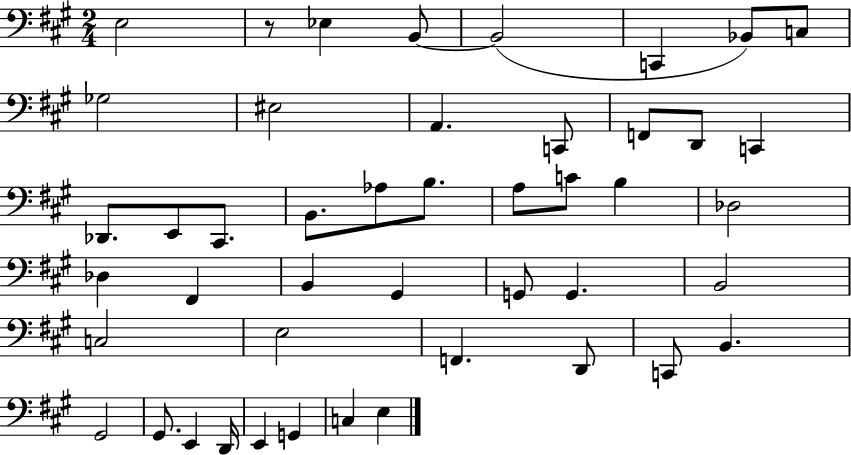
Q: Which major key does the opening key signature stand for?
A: A major